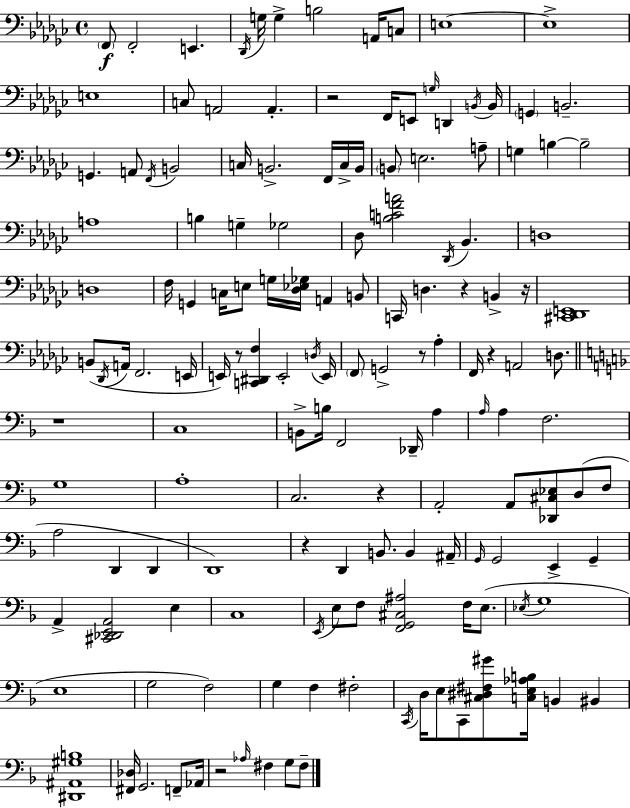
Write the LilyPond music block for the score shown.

{
  \clef bass
  \time 4/4
  \defaultTimeSignature
  \key ees \minor
  \parenthesize f,8\f f,2-. e,4. | \acciaccatura { des,16 } g16 g4-> b2 a,16 c8 | e1~ | e1-> | \break e1 | c8 a,2 a,4.-. | r2 f,16 e,8 \grace { g16 } d,4 \acciaccatura { b,16 } b,16 | \parenthesize g,4 b,2.-- | \break g,4. a,8 \acciaccatura { f,16 } b,2 | c16 b,2.-> f,16 c16-> b,16 | \parenthesize b,8 e2. a8-- | g4 b4~ b2-- | \break a1 | b4 g4-- ges2 | des8 <b c' f' a'>2 \acciaccatura { des,16 } bes,4. | d1 | \break d1 | f16 g,4 c16 e8 g16 <des ees ges>16 a,4 b,8 | c,16 d4. r4 b,4-> r16 | <cis, des, e,>1 | \break b,8( \acciaccatura { des,16 } a,16 f,2. e,16 | e,16) r8 <c, dis, f>4 e,2-. \acciaccatura { d16 } e,16 | \parenthesize f,8 g,2-> r8 aes4-. | f,16 r4 a,2 d8. | \break \bar "||" \break \key d \minor r1 | c1 | b,8-> b16 f,2 des,16-- a4 | \grace { a16 } a4 f2. | \break g1 | a1-. | c2. r4 | a,2-. a,8 <des, cis ees>8 d8( f8 | \break a2 d,4 d,4 | d,1) | r4 d,4 b,8. b,4 ais,16-- | \grace { g,16 } g,2 e,4-> g,4-- | \break a,4-> <cis, des, e, a,>2 e4 | c1 | \acciaccatura { e,16 } e8 f8 <f, g, cis ais>2 f16 e8.( | \acciaccatura { ees16 } g1 | \break e1 | g2 f2) | g4 f4 fis2-. | \acciaccatura { c,16 } d16 e8 c,8 <cis dis fis gis'>8 <c e aes b>16 b,4 bis,4 | \break <dis, ais, gis b>1 | <fis, des>16 g,2. f,8-- aes,16 | r2 \grace { aes16 } fis4 g8 fis8-- | \bar "|."
}